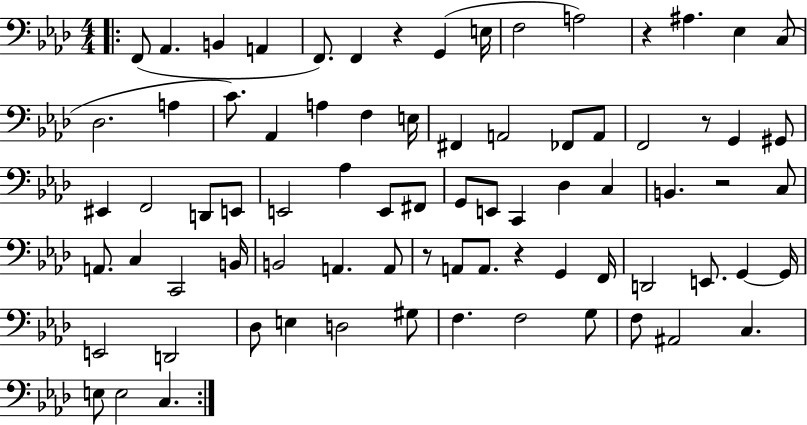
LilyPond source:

{
  \clef bass
  \numericTimeSignature
  \time 4/4
  \key aes \major
  \repeat volta 2 { \bar ".|:" f,8( aes,4. b,4 a,4 | f,8.) f,4 r4 g,4( e16 | f2 a2) | r4 ais4. ees4 c8( | \break des2. a4 | c'8.) aes,4 a4 f4 e16 | fis,4 a,2 fes,8 a,8 | f,2 r8 g,4 gis,8 | \break eis,4 f,2 d,8 e,8 | e,2 aes4 e,8 fis,8 | g,8 e,8 c,4 des4 c4 | b,4. r2 c8 | \break a,8. c4 c,2 b,16 | b,2 a,4. a,8 | r8 a,8 a,8. r4 g,4 f,16 | d,2 e,8. g,4~ g,16 | \break e,2 d,2 | des8 e4 d2 gis8 | f4. f2 g8 | f8 ais,2 c4. | \break e8 e2 c4. | }
}